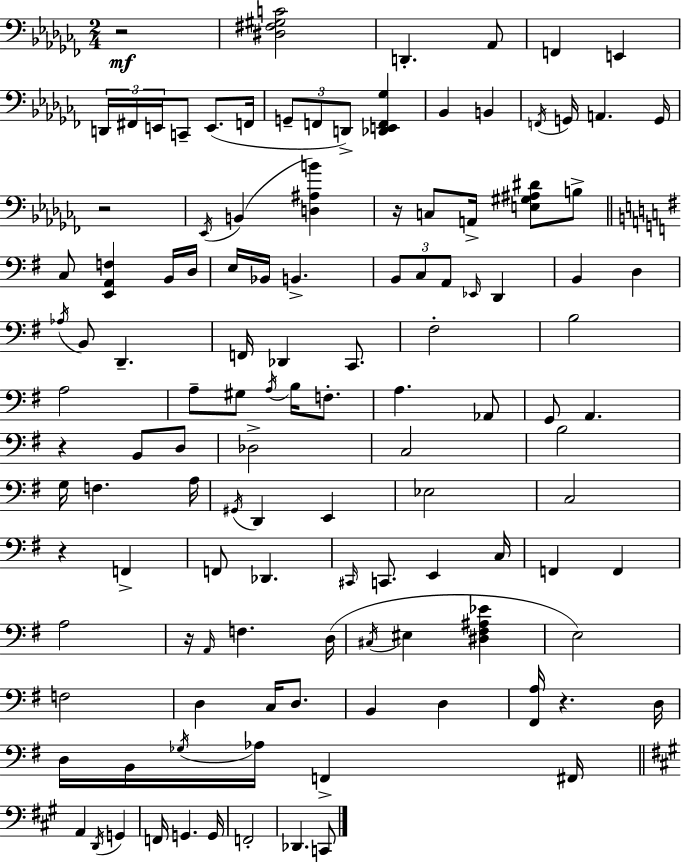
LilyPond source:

{
  \clef bass
  \numericTimeSignature
  \time 2/4
  \key aes \minor
  r2\mf | <dis fis gis c'>2 | d,4.-. aes,8 | f,4 e,4 | \break \tuplet 3/2 { d,16 fis,16 e,16 } c,8-- e,8.( f,16 | \tuplet 3/2 { g,8-- f,8 d,8->) } <des, e, f, ges>4 | bes,4 b,4 | \acciaccatura { f,16 } g,16 a,4. g,16 | \break r2 | \acciaccatura { ees,16 }( b,4 <d ais b'>4) | r16 c8 a,16-> <e gis ais dis'>8 b8-> | \bar "||" \break \key e \minor c8 <e, a, f>4 b,16 d16 | e16 bes,16 b,4.-> | \tuplet 3/2 { b,8 c8 a,8 } \grace { ees,16 } d,4 | b,4 d4 | \break \acciaccatura { aes16 } b,8 d,4.-- | f,16 des,4 c,8. | fis2-. | b2 | \break a2 | a8-- gis8 \acciaccatura { a16 } b16 f8.-. | a4. aes,8 | g,8 a,4. | \break r4 b,8 d8 | des2-> | c2 | b2 | \break g16 f4. a16 | \acciaccatura { gis,16 } d,4 e,4 | ees2 | c2 | \break r4 f,4-> | f,8 des,4. | \grace { cis,16 } c,8. e,4 c16 | f,4 f,4 | \break a2 | r16 \grace { a,16 } f4. d16( | \acciaccatura { cis16 } eis4 <dis fis ais ees'>4 | e2) | \break f2 | d4 c16 d8. | b,4 d4 | <fis, a>16 r4. d16 | \break d16 b,16 \acciaccatura { ges16 } aes16 f,4-> fis,16 | \bar "||" \break \key a \major a,4 \acciaccatura { d,16 } g,4 | f,16 g,4. g,16 | f,2-. | des,4. c,8 | \break \bar "|."
}